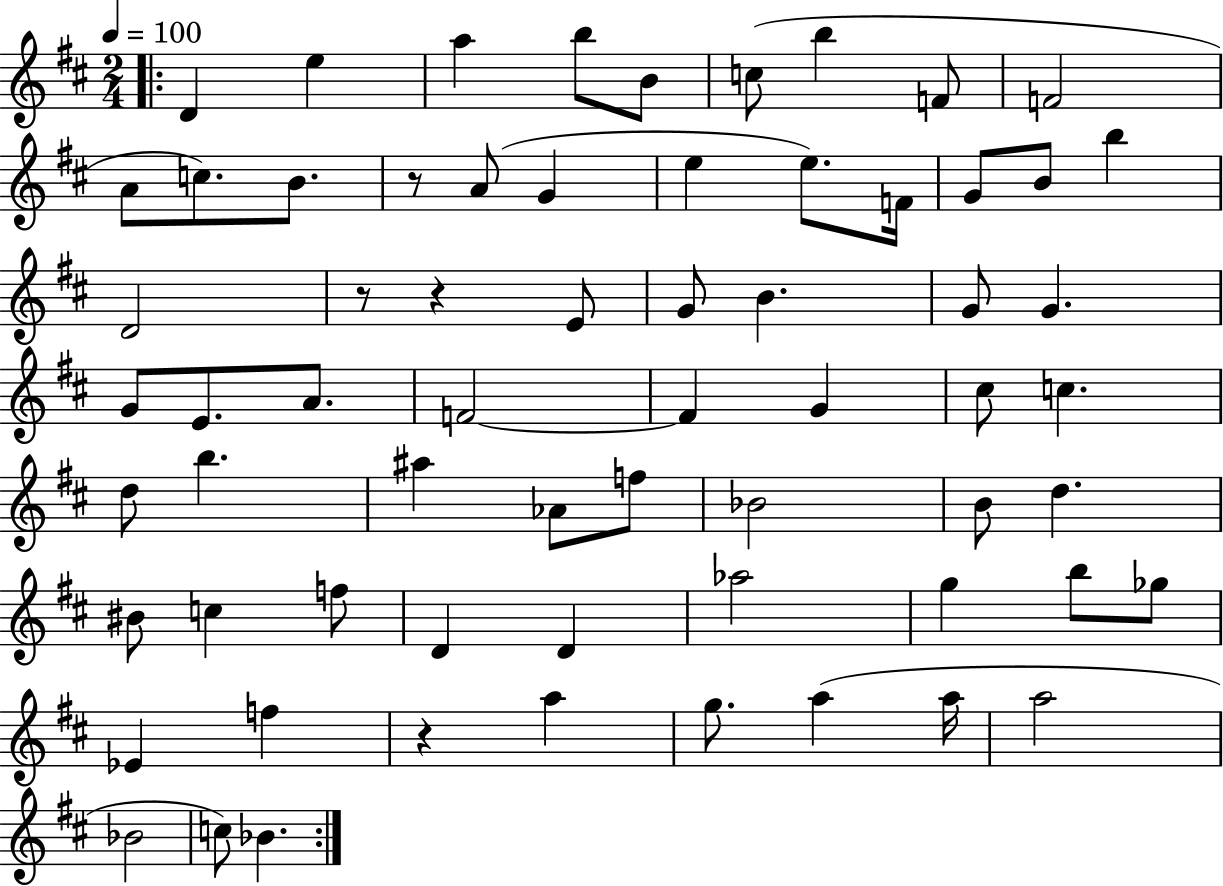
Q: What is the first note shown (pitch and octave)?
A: D4